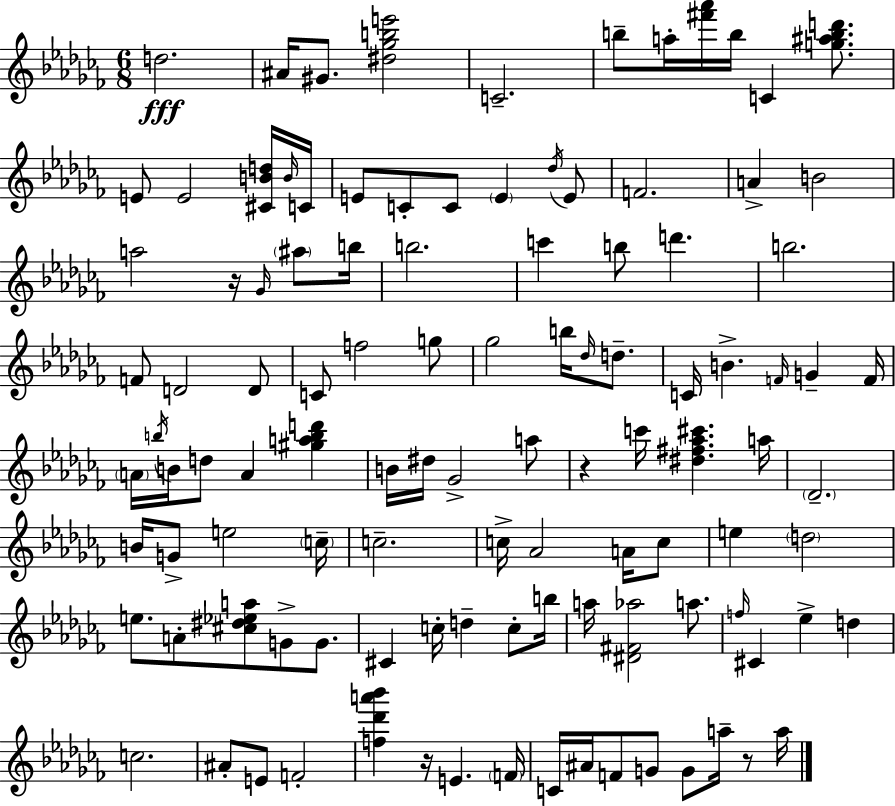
X:1
T:
M:6/8
L:1/8
K:Abm
!fff!=d6 | ^A/2 ^G3/2 [^d_g=b=e']4 | !tenuto!=C6 | !tenuto!=b .=a/2 [^f'_a']/2 =b/2 =C2 [=g^a=b=d']3/2 |
=E =E4 [^C=B=d]/2 {=B/2} =C/2 | =E .=C =C =E2 {/d/2} =E | =F6 | !accent!=A2 =B4 |
=a4 z/2 {G/2} ^a =b/2 | =b6 | =c'2 =b =d'3 | =b6 |
=F =D4 =D | =C =f4 =g | g4 =b/2 {d/2} !tenuto!=d3/2 | =C/2 !accent!=B3 {=F/2} !tenuto!=G2 =F/2 |
=A/2 {/=b/2} =B/2 =d =A2 [^g=a=b=d']2 | =B/2 ^d/2 !accent!G4 =a | z2 =c'/2 [^d^fa^c']3 =a/2 | !tenuto!D6 |
=B/2 !accent!=G =e4 !tenuto!=c/2 | !tenuto!=c6 | !accent!=c/2 A4 =A/2 =c | =e2 =d4 |
=e3/2 .=A [^c^d_e=a] !accent!=G =G3/2 | ^C2 .=c/2 !tenuto!=d2 .=c =b/2 | =a/2 [^D^F_a]4 =a3/2 | {=f/2} ^C2 !accent!e2 =d2 |
=c6 | .^A =E .=F4 | [=fd'=a'b']2 z/2 =E3 =F/2 | =C/2 ^A/2 =F =G =G !tenuto!=a/2 z =a/2 |]